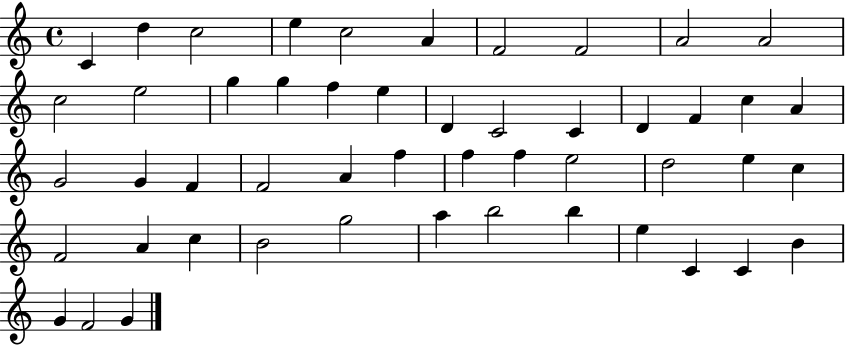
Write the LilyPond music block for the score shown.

{
  \clef treble
  \time 4/4
  \defaultTimeSignature
  \key c \major
  c'4 d''4 c''2 | e''4 c''2 a'4 | f'2 f'2 | a'2 a'2 | \break c''2 e''2 | g''4 g''4 f''4 e''4 | d'4 c'2 c'4 | d'4 f'4 c''4 a'4 | \break g'2 g'4 f'4 | f'2 a'4 f''4 | f''4 f''4 e''2 | d''2 e''4 c''4 | \break f'2 a'4 c''4 | b'2 g''2 | a''4 b''2 b''4 | e''4 c'4 c'4 b'4 | \break g'4 f'2 g'4 | \bar "|."
}